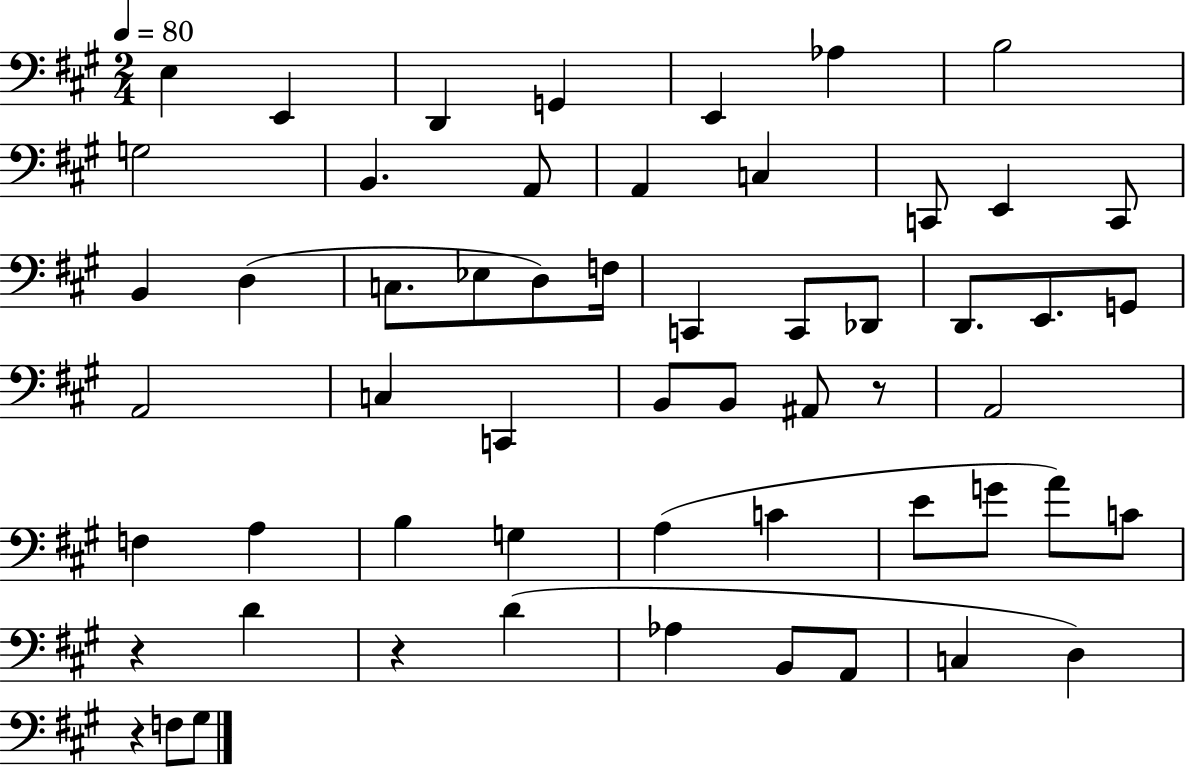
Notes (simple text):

E3/q E2/q D2/q G2/q E2/q Ab3/q B3/h G3/h B2/q. A2/e A2/q C3/q C2/e E2/q C2/e B2/q D3/q C3/e. Eb3/e D3/e F3/s C2/q C2/e Db2/e D2/e. E2/e. G2/e A2/h C3/q C2/q B2/e B2/e A#2/e R/e A2/h F3/q A3/q B3/q G3/q A3/q C4/q E4/e G4/e A4/e C4/e R/q D4/q R/q D4/q Ab3/q B2/e A2/e C3/q D3/q R/q F3/e G#3/e